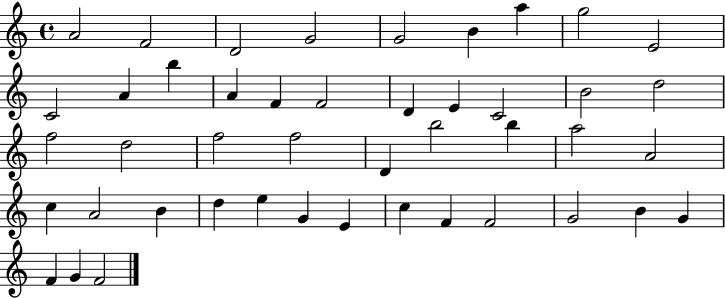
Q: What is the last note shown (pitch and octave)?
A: F4